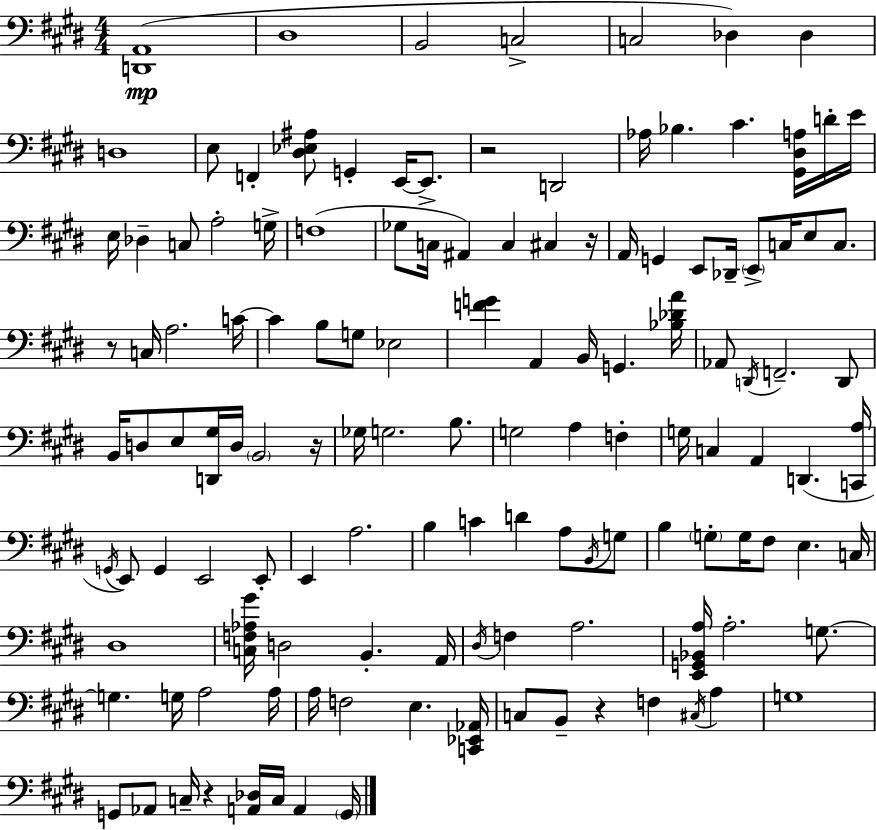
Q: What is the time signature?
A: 4/4